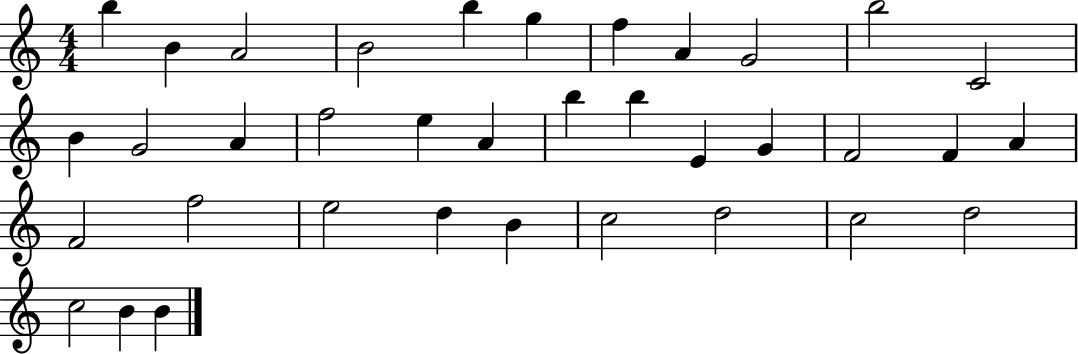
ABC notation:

X:1
T:
M:4/4
L:1/8
K:C
b2 B2 A4 | B4 b2 g2 | f2 A2 G4 | b4 C4 |
B2 G4 A2 | f4 e2 A2 | b2 b2 E2 G2 | F4 F2 A2 |
F4 f4 | e4 d2 B2 | c4 d4 | c4 d4 |
c4 B2 B2 |]